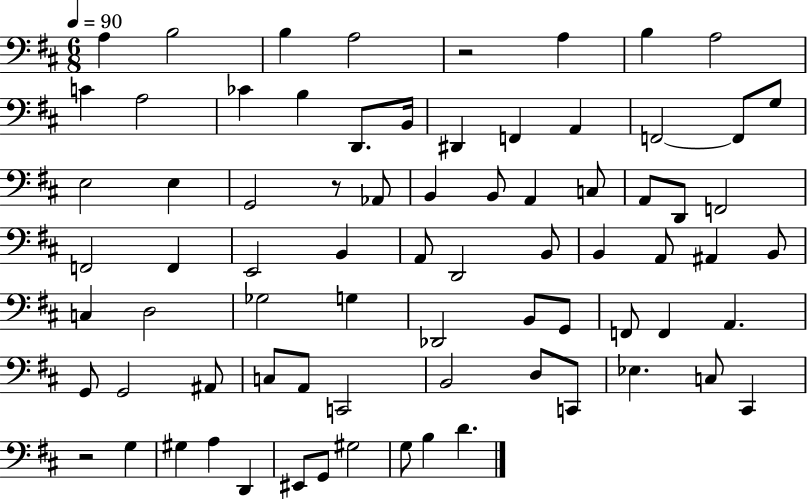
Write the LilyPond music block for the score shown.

{
  \clef bass
  \numericTimeSignature
  \time 6/8
  \key d \major
  \tempo 4 = 90
  a4 b2 | b4 a2 | r2 a4 | b4 a2 | \break c'4 a2 | ces'4 b4 d,8. b,16 | dis,4 f,4 a,4 | f,2~ f,8 g8 | \break e2 e4 | g,2 r8 aes,8 | b,4 b,8 a,4 c8 | a,8 d,8 f,2 | \break f,2 f,4 | e,2 b,4 | a,8 d,2 b,8 | b,4 a,8 ais,4 b,8 | \break c4 d2 | ges2 g4 | des,2 b,8 g,8 | f,8 f,4 a,4. | \break g,8 g,2 ais,8 | c8 a,8 c,2 | b,2 d8 c,8 | ees4. c8 cis,4 | \break r2 g4 | gis4 a4 d,4 | eis,8 g,8 gis2 | g8 b4 d'4. | \break \bar "|."
}